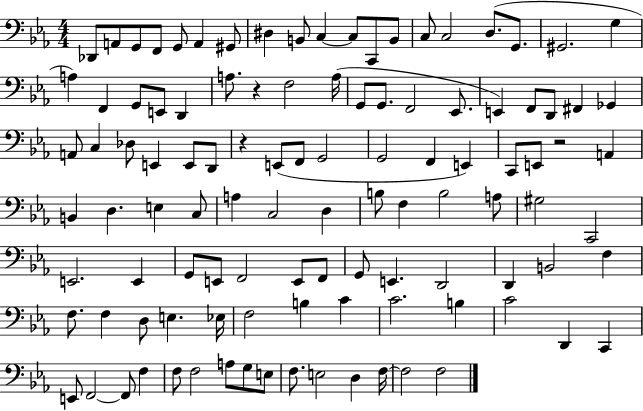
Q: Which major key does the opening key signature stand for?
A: Eb major